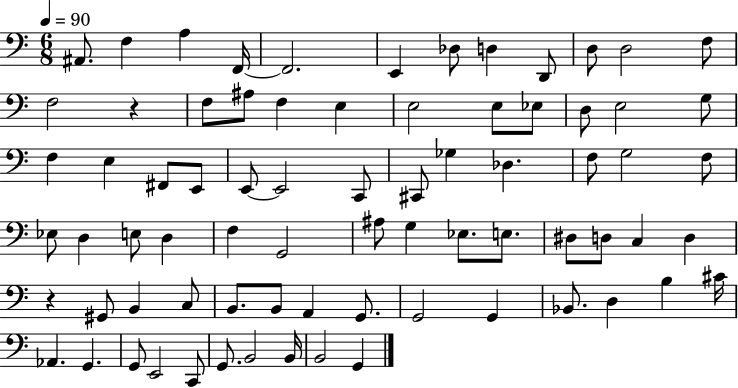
A#2/e. F3/q A3/q F2/s F2/h. E2/q Db3/e D3/q D2/e D3/e D3/h F3/e F3/h R/q F3/e A#3/e F3/q E3/q E3/h E3/e Eb3/e D3/e E3/h G3/e F3/q E3/q F#2/e E2/e E2/e E2/h C2/e C#2/e Gb3/q Db3/q. F3/e G3/h F3/e Eb3/e D3/q E3/e D3/q F3/q G2/h A#3/e G3/q Eb3/e. E3/e. D#3/e D3/e C3/q D3/q R/q G#2/e B2/q C3/e B2/e. B2/e A2/q G2/e. G2/h G2/q Bb2/e. D3/q B3/q C#4/s Ab2/q. G2/q. G2/e E2/h C2/e G2/e. B2/h B2/s B2/h G2/q